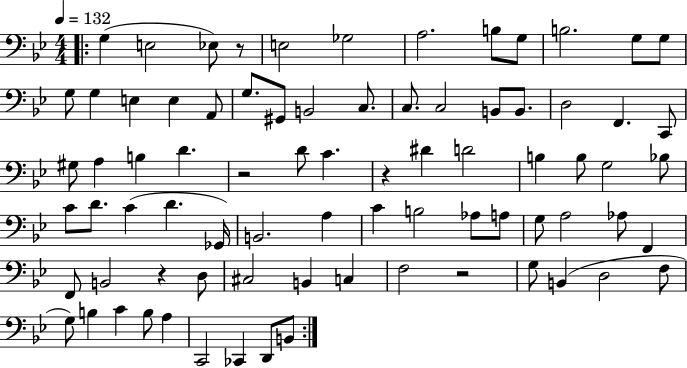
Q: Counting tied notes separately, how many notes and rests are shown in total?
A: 79